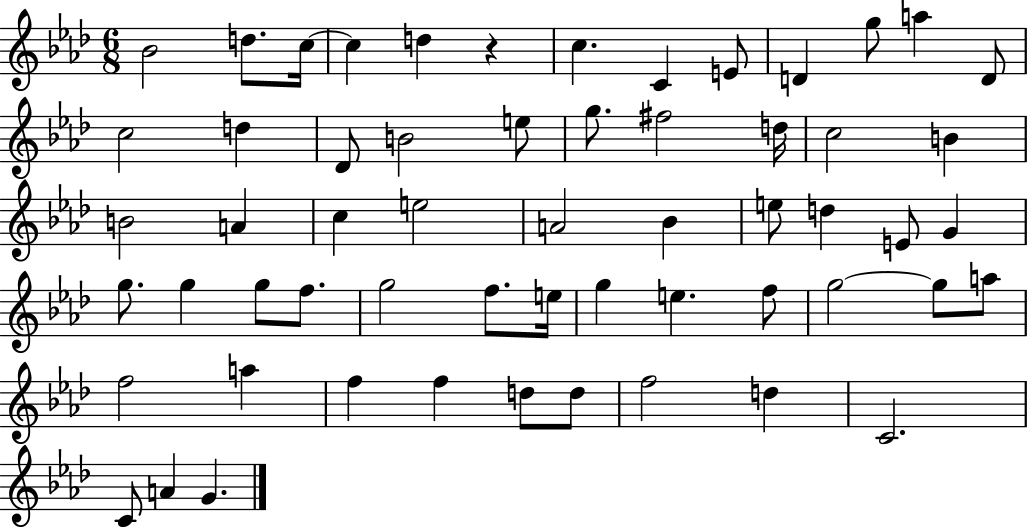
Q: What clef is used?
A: treble